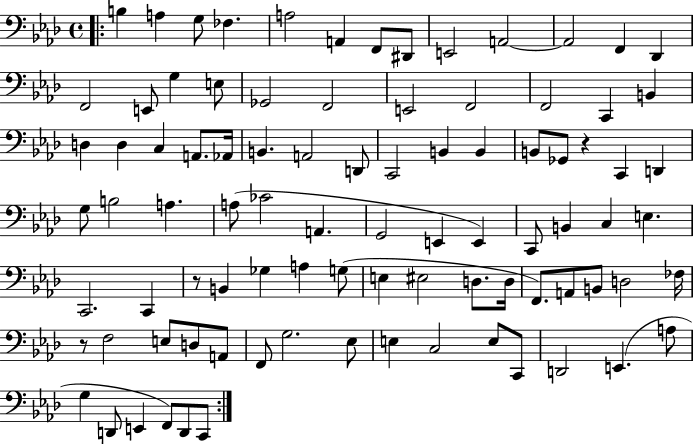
X:1
T:
M:C
L:1/8
K:Ab clef=bass
|: =B,2 =A,2 G, _F,3 | =A,4 =A,,2 F,, ^D,, | =E,,4 =A,,4- | =A,,4 F,,2 D,,2 |
F,,4 =E,, G,2 =E, | _G,,4 F,,4 | =E,,4 F,,4 | F,,4 C,,2 =B,,2 |
=D,2 =D,2 C,2 =A,,3/2 _A,,/2 | =B,,3 =A,,4 =D,, | C,,4 =B,,2 =B,,2 | =B,, _G,, z2 C,,2 =D,,2 |
G, =B,4 =A,3 | (=A, _C4 =A,,3 | G,,4 =E,,2 =E,,2) | C,, =B,,2 C,2 =E,3 |
C,,6 C,,2 | z =B,,2 _G,2 =A,2 (=G, | =E,2 ^E,4 =D,3/2 =D,/2 | F,,3/2) =A,, =B,, =D,4 _F,/2 |
z F,4 =E, =D, =A,, | F,, G,6 E, | =E,2 C,4 =E, C,, | =D,,4 (=E,,3 =A, |
G,2 =D,, =E,,2 F,,) =D,, C,, :|